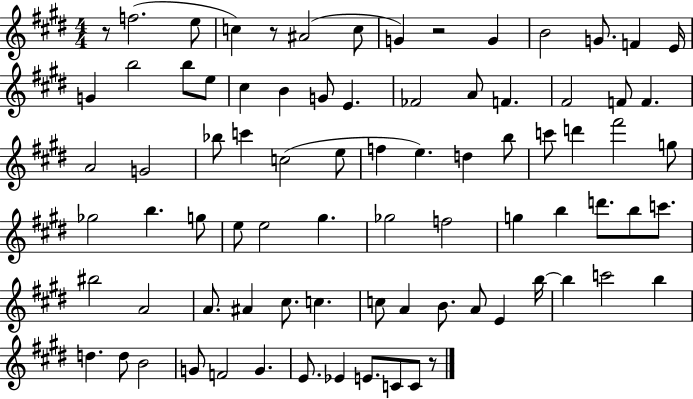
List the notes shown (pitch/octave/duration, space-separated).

R/e F5/h. E5/e C5/q R/e A#4/h C5/e G4/q R/h G4/q B4/h G4/e. F4/q E4/s G4/q B5/h B5/e E5/e C#5/q B4/q G4/e E4/q. Fb4/h A4/e F4/q. F#4/h F4/e F4/q. A4/h G4/h Bb5/e C6/q C5/h E5/e F5/q E5/q. D5/q B5/e C6/e D6/q F#6/h G5/e Gb5/h B5/q. G5/e E5/e E5/h G#5/q. Gb5/h F5/h G5/q B5/q D6/e. B5/e C6/e. B#5/h A4/h A4/e. A#4/q C#5/e. C5/q. C5/e A4/q B4/e. A4/e E4/q B5/s B5/q C6/h B5/q D5/q. D5/e B4/h G4/e F4/h G4/q. E4/e. Eb4/q E4/e. C4/e C4/e R/e